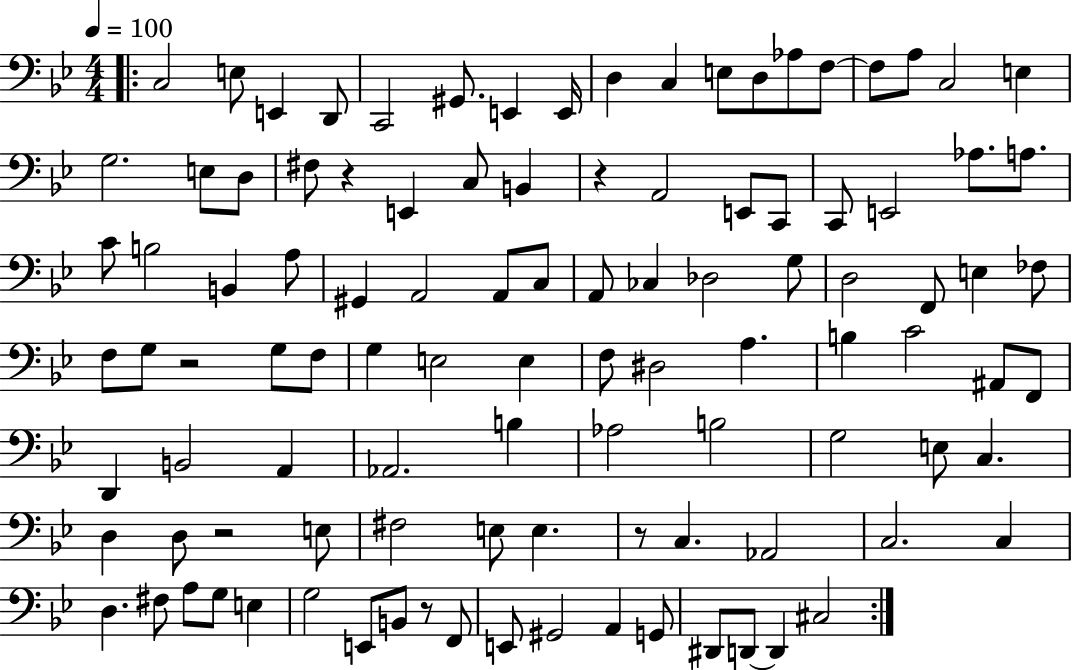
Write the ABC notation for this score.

X:1
T:
M:4/4
L:1/8
Q:1/4=100
K:Bb clef=bass
|: C,4 =E, =E,,2 D,, | C,,4 ^G,,3/2 =E,,2 =E,,/2 | D,2 C,2 =E, D, _A, F,- | F, A, C,4 =E,2 |
G,6 =E, D, | ^F, z2 =E,,2 C, =B,,2 | z2 A,,4 =E,, C,, | C,, =E,,4 _A,3/2 =A,3/2 |
C =B,4 =B,,2 A, | ^G,,2 A,,4 A,, C, | A,, _C,2 _D,4 G, | D,4 F,, =E,2 _F, |
F, G, z4 G, F, | G,2 =E,4 =E,2 | F, ^D,4 A,3 | =B,2 C4 ^A,, F,, |
D,,2 =B,,4 A,,2 | _A,,6 =B,2 | _A,4 =B,4 | G,4 =E, C,3 |
D,2 D, z4 =E, | ^F,4 =E, =E,3 | z C,3 _A,,4 | C,6 C,2 |
D,3 ^F, A, G, =E,2 | G,4 =E,, =B,, z F,, | =E,, ^G,,4 A,,2 =G,, | ^D,, =D,,- =D,,2 ^C,4 :|